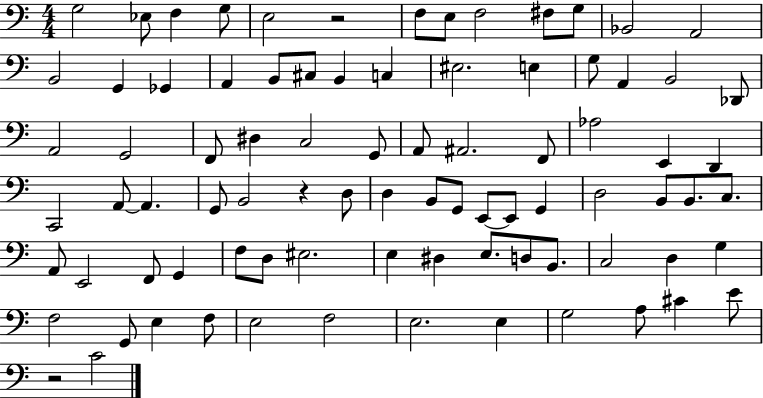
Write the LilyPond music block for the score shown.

{
  \clef bass
  \numericTimeSignature
  \time 4/4
  \key c \major
  g2 ees8 f4 g8 | e2 r2 | f8 e8 f2 fis8 g8 | bes,2 a,2 | \break b,2 g,4 ges,4 | a,4 b,8 cis8 b,4 c4 | eis2. e4 | g8 a,4 b,2 des,8 | \break a,2 g,2 | f,8 dis4 c2 g,8 | a,8 ais,2. f,8 | aes2 e,4 d,4 | \break c,2 a,8~ a,4. | g,8 b,2 r4 d8 | d4 b,8 g,8 e,8~ e,8 g,4 | d2 b,8 b,8. c8. | \break a,8 e,2 f,8 g,4 | f8 d8 eis2. | e4 dis4 e8. d8 b,8. | c2 d4 g4 | \break f2 g,8 e4 f8 | e2 f2 | e2. e4 | g2 a8 cis'4 e'8 | \break r2 c'2 | \bar "|."
}